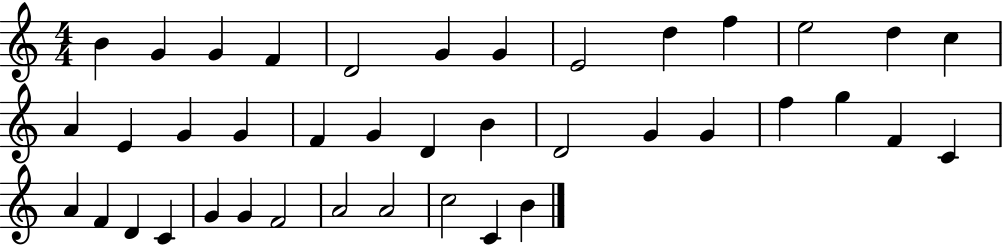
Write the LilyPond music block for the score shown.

{
  \clef treble
  \numericTimeSignature
  \time 4/4
  \key c \major
  b'4 g'4 g'4 f'4 | d'2 g'4 g'4 | e'2 d''4 f''4 | e''2 d''4 c''4 | \break a'4 e'4 g'4 g'4 | f'4 g'4 d'4 b'4 | d'2 g'4 g'4 | f''4 g''4 f'4 c'4 | \break a'4 f'4 d'4 c'4 | g'4 g'4 f'2 | a'2 a'2 | c''2 c'4 b'4 | \break \bar "|."
}